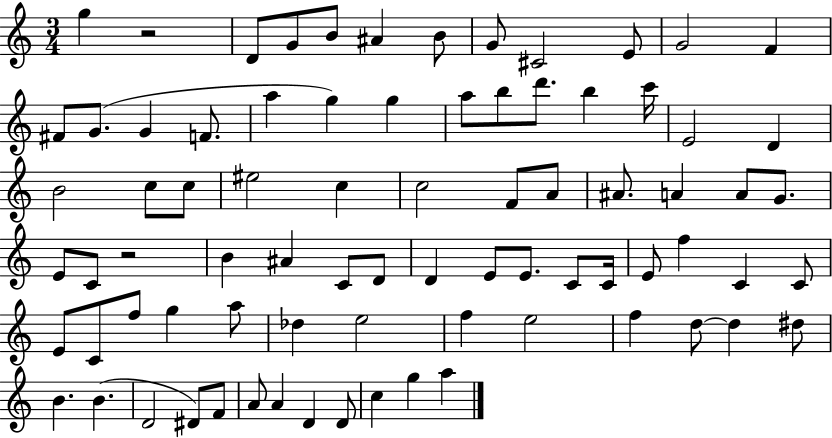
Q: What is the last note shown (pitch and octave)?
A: A5